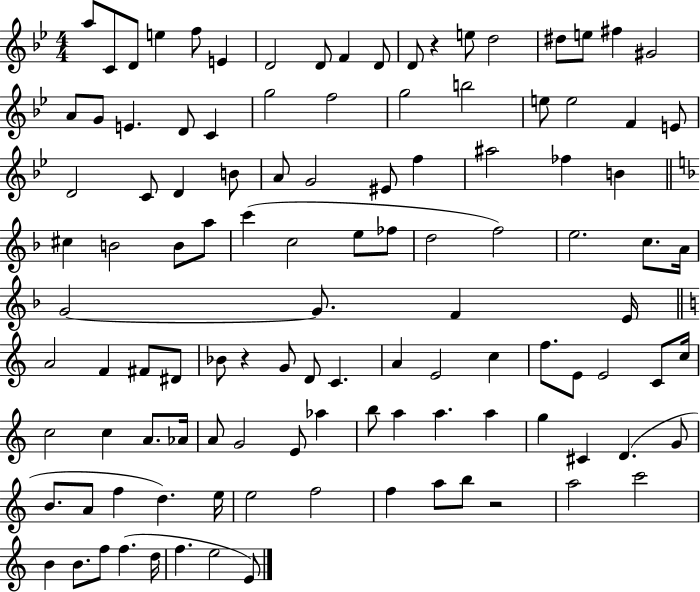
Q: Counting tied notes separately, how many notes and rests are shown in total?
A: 113